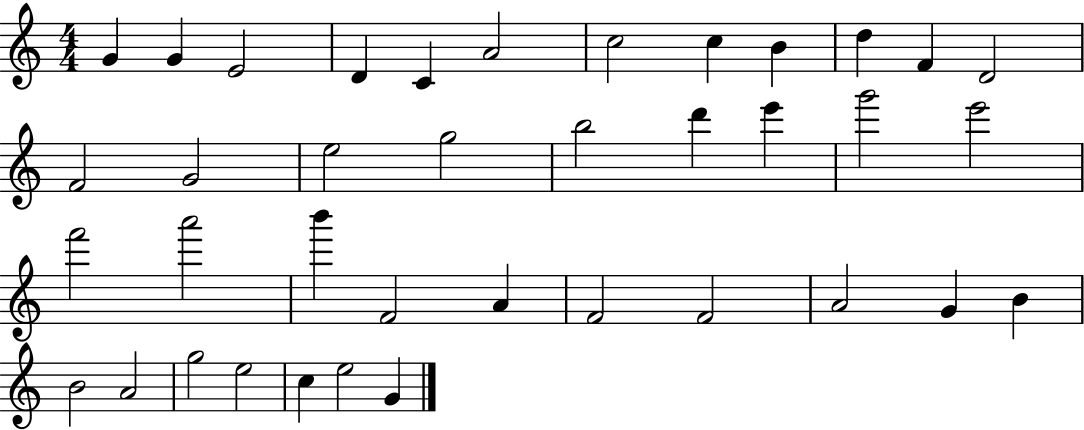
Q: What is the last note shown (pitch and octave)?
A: G4